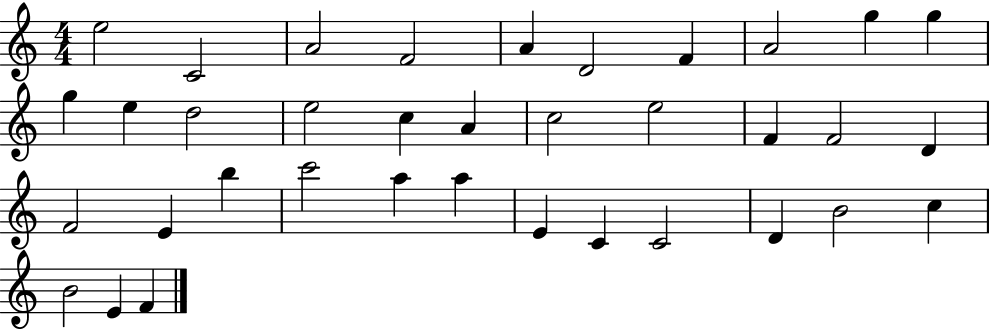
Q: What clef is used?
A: treble